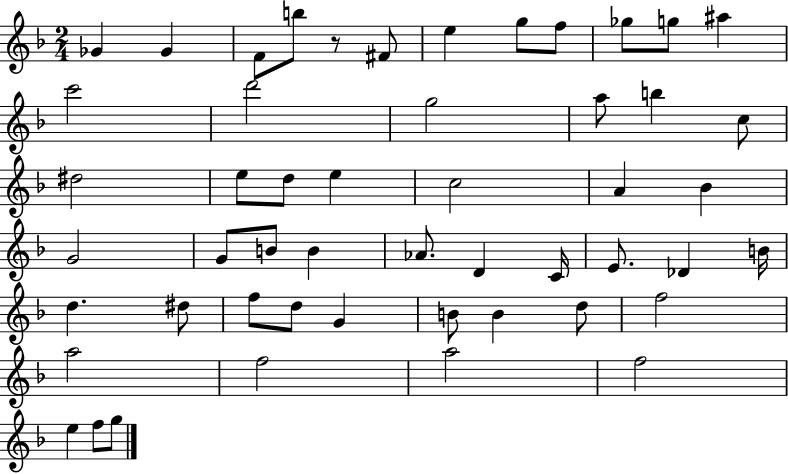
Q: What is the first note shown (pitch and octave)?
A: Gb4